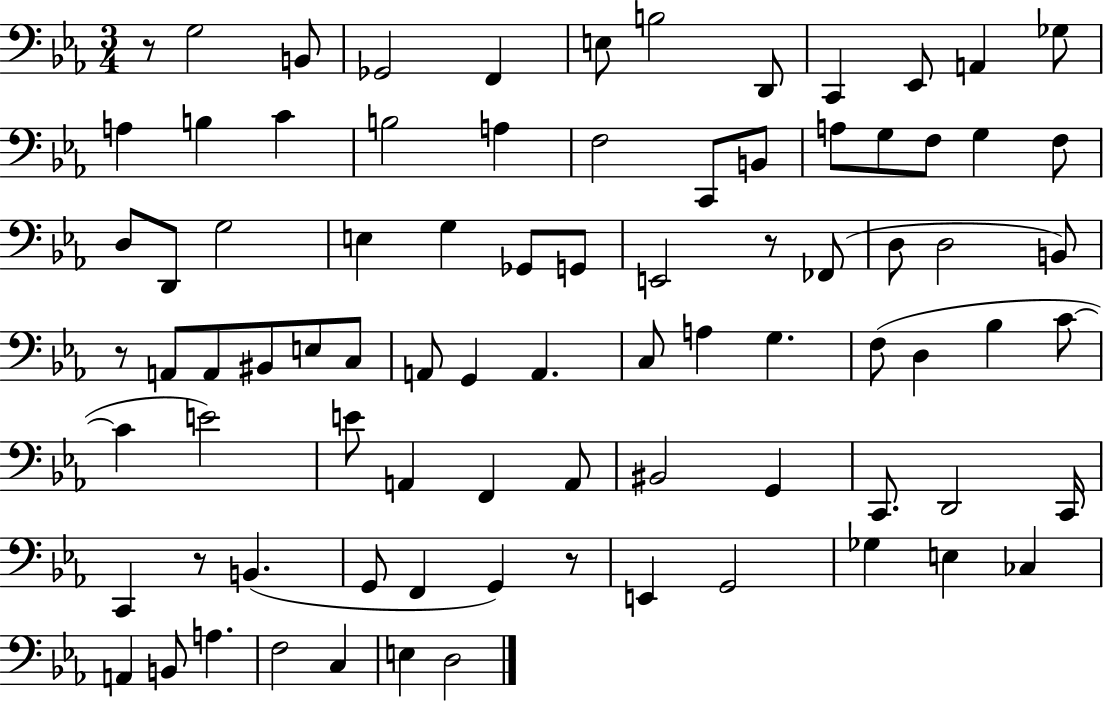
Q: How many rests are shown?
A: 5